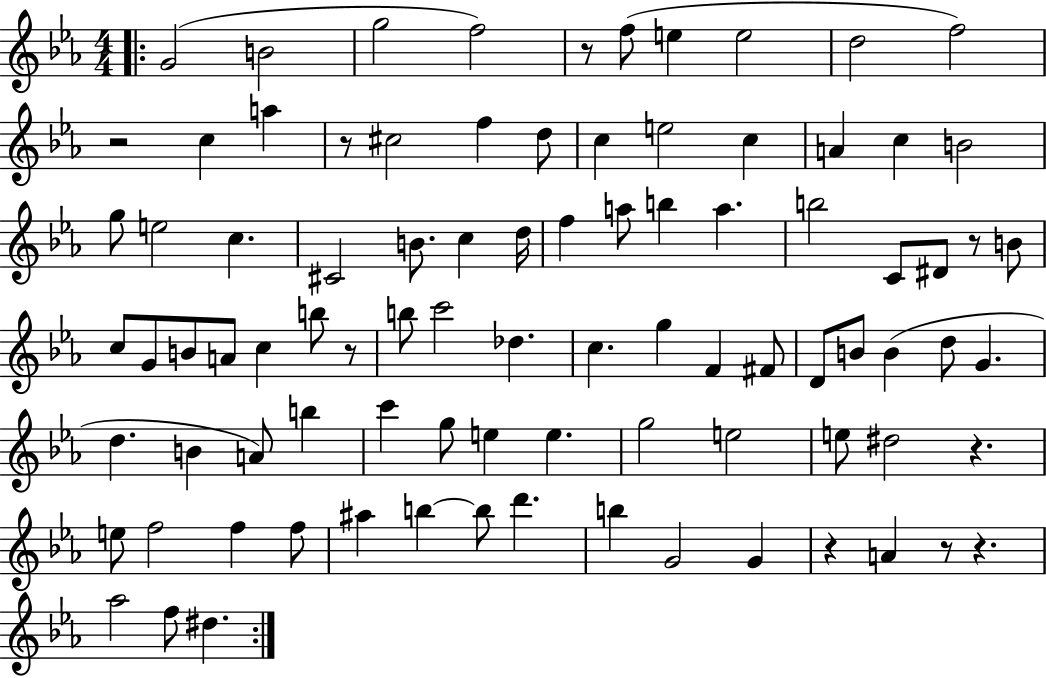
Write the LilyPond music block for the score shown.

{
  \clef treble
  \numericTimeSignature
  \time 4/4
  \key ees \major
  \repeat volta 2 { \bar ".|:" g'2( b'2 | g''2 f''2) | r8 f''8( e''4 e''2 | d''2 f''2) | \break r2 c''4 a''4 | r8 cis''2 f''4 d''8 | c''4 e''2 c''4 | a'4 c''4 b'2 | \break g''8 e''2 c''4. | cis'2 b'8. c''4 d''16 | f''4 a''8 b''4 a''4. | b''2 c'8 dis'8 r8 b'8 | \break c''8 g'8 b'8 a'8 c''4 b''8 r8 | b''8 c'''2 des''4. | c''4. g''4 f'4 fis'8 | d'8 b'8 b'4( d''8 g'4. | \break d''4. b'4 a'8) b''4 | c'''4 g''8 e''4 e''4. | g''2 e''2 | e''8 dis''2 r4. | \break e''8 f''2 f''4 f''8 | ais''4 b''4~ b''8 d'''4. | b''4 g'2 g'4 | r4 a'4 r8 r4. | \break aes''2 f''8 dis''4. | }
}